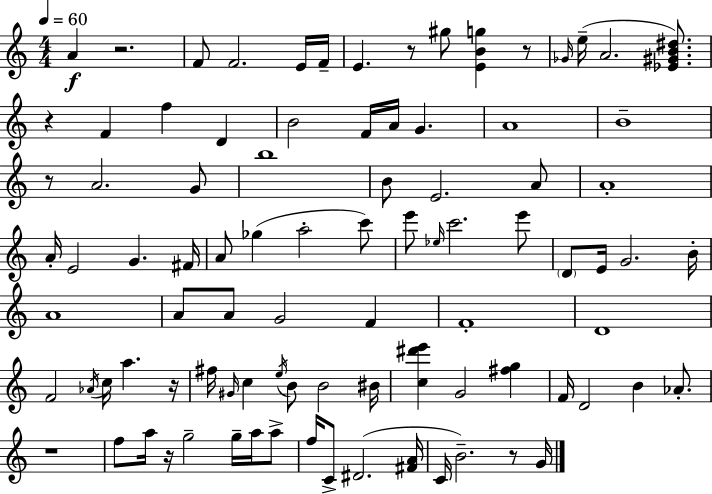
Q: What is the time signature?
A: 4/4